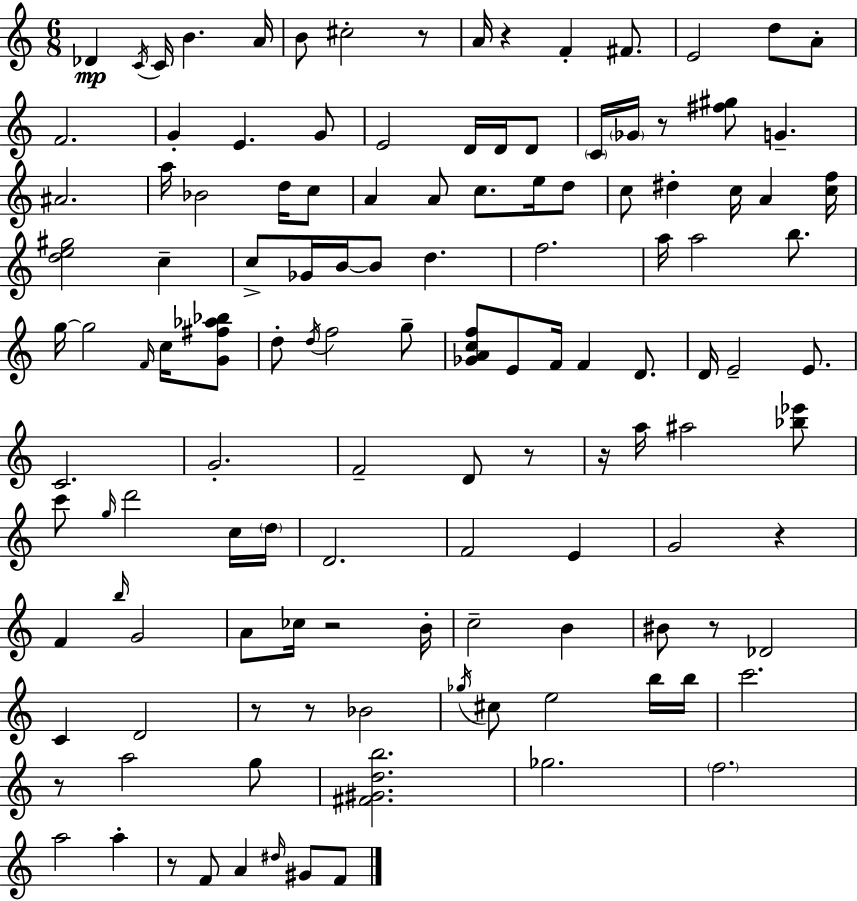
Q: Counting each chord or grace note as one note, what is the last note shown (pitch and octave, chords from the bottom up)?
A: F4